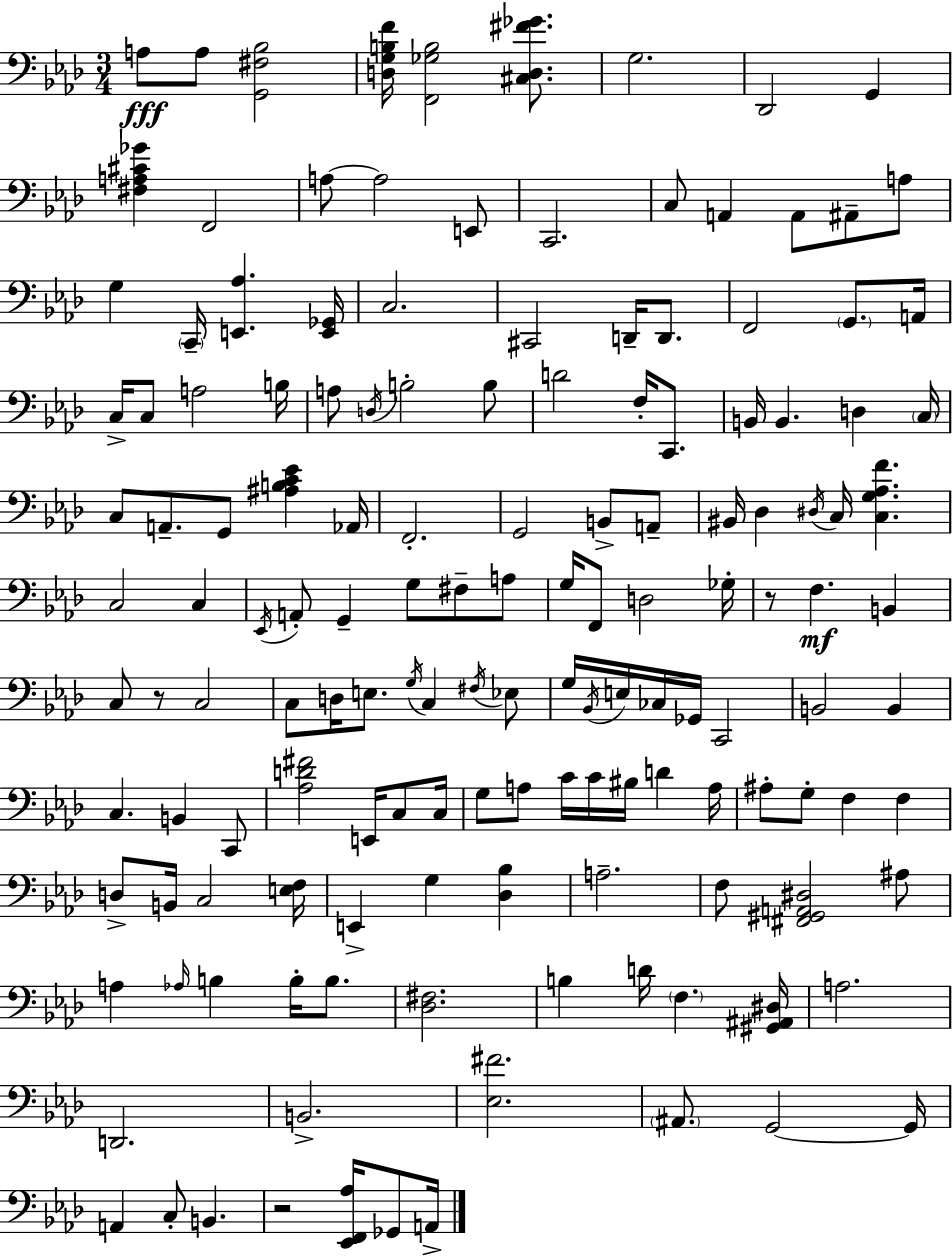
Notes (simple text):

A3/e A3/e [G2,F#3,Bb3]/h [D3,G3,B3,F4]/s [F2,Gb3,B3]/h [C#3,D3,F#4,Gb4]/e. G3/h. Db2/h G2/q [F#3,A3,C#4,Gb4]/q F2/h A3/e A3/h E2/e C2/h. C3/e A2/q A2/e A#2/e A3/e G3/q C2/s [E2,Ab3]/q. [E2,Gb2]/s C3/h. C#2/h D2/s D2/e. F2/h G2/e. A2/s C3/s C3/e A3/h B3/s A3/e {D3/s} B3/h B3/e D4/h F3/s C2/e. B2/s B2/q. D3/q C3/s C3/e A2/e. G2/e [A#3,B3,C4,Eb4]/q Ab2/s F2/h. G2/h B2/e A2/e B#2/s Db3/q {D#3/s} C3/s [C3,G3,Ab3,F4]/q. C3/h C3/q {Eb2/s} A2/e G2/q G3/e F#3/e A3/e G3/s F2/e D3/h Gb3/s R/e F3/q. B2/q C3/e R/e C3/h C3/e D3/s E3/e. {G3/s} C3/q {F#3/s} Eb3/e G3/s {Bb2/s} E3/s Cb3/s Gb2/s C2/h B2/h B2/q C3/q. B2/q C2/e [Ab3,D4,F#4]/h E2/s C3/e C3/s G3/e A3/e C4/s C4/s B#3/s D4/q A3/s A#3/e G3/e F3/q F3/q D3/e B2/s C3/h [E3,F3]/s E2/q G3/q [Db3,Bb3]/q A3/h. F3/e [F#2,G#2,A2,D#3]/h A#3/e A3/q {Ab3/s} B3/q B3/s B3/e. [Db3,F#3]/h. B3/q D4/s F3/q. [G#2,A#2,D#3]/s A3/h. D2/h. B2/h. [Eb3,F#4]/h. A#2/e. G2/h G2/s A2/q C3/e B2/q. R/h [Eb2,F2,Ab3]/s Gb2/e A2/s